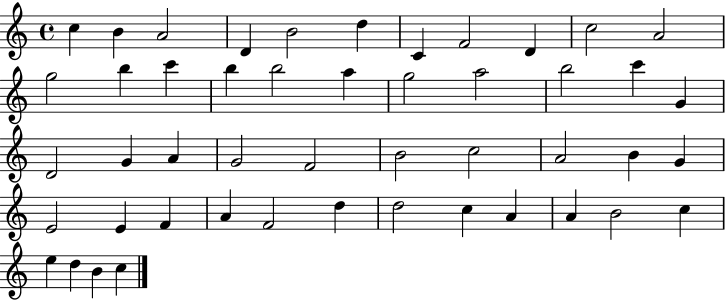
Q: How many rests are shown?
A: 0